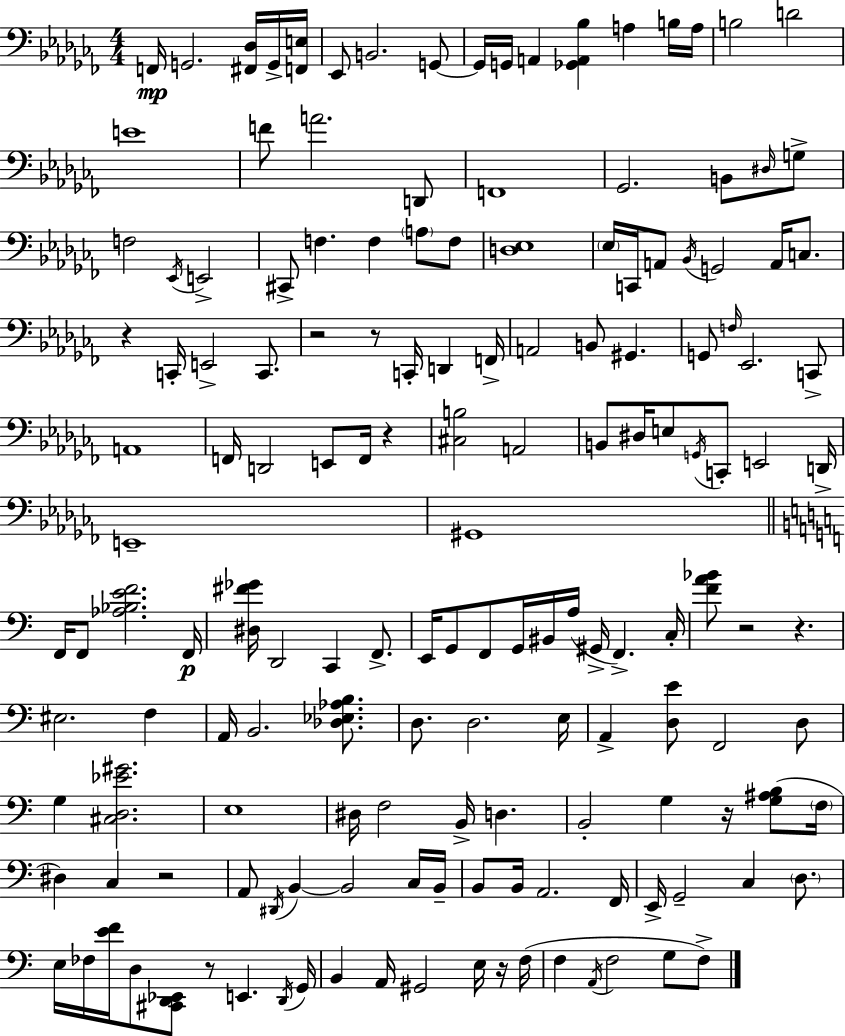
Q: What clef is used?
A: bass